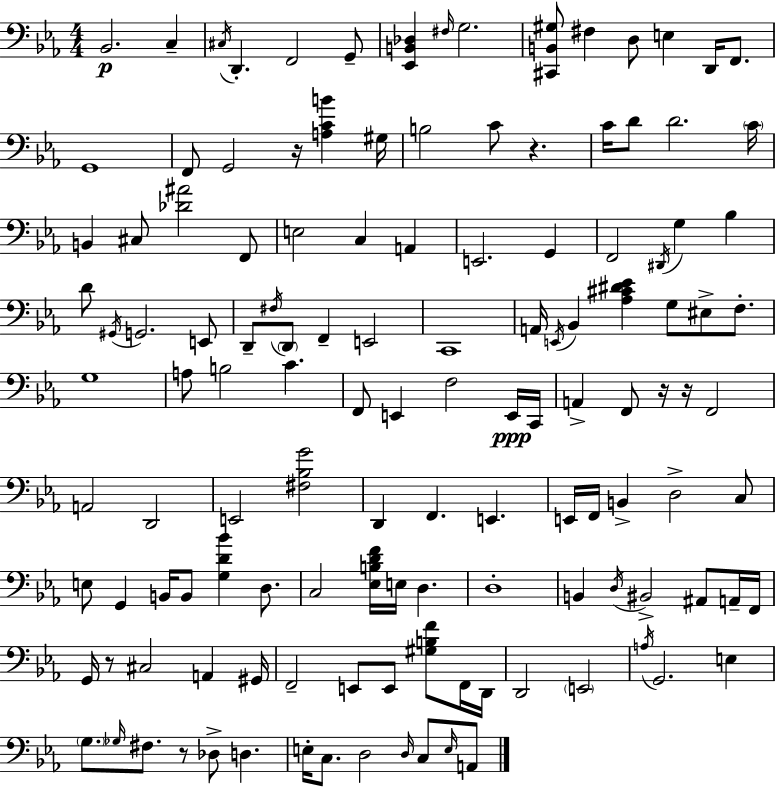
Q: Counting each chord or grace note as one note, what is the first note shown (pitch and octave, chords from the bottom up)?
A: Bb2